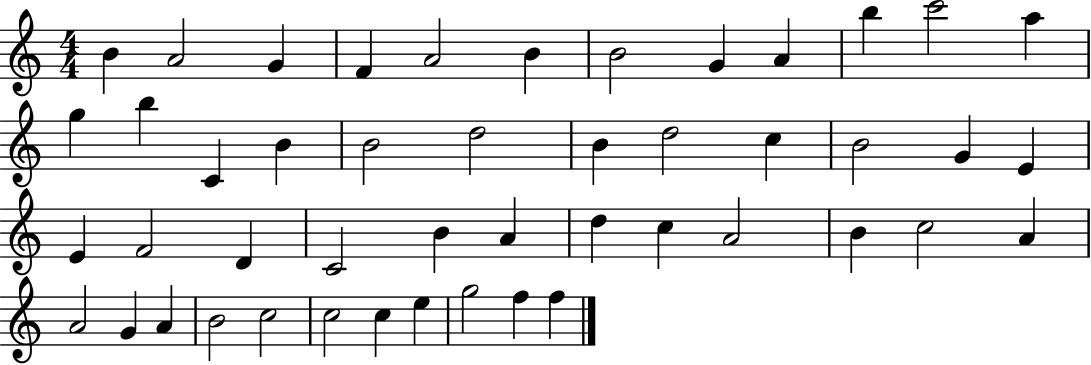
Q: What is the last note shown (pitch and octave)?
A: F5